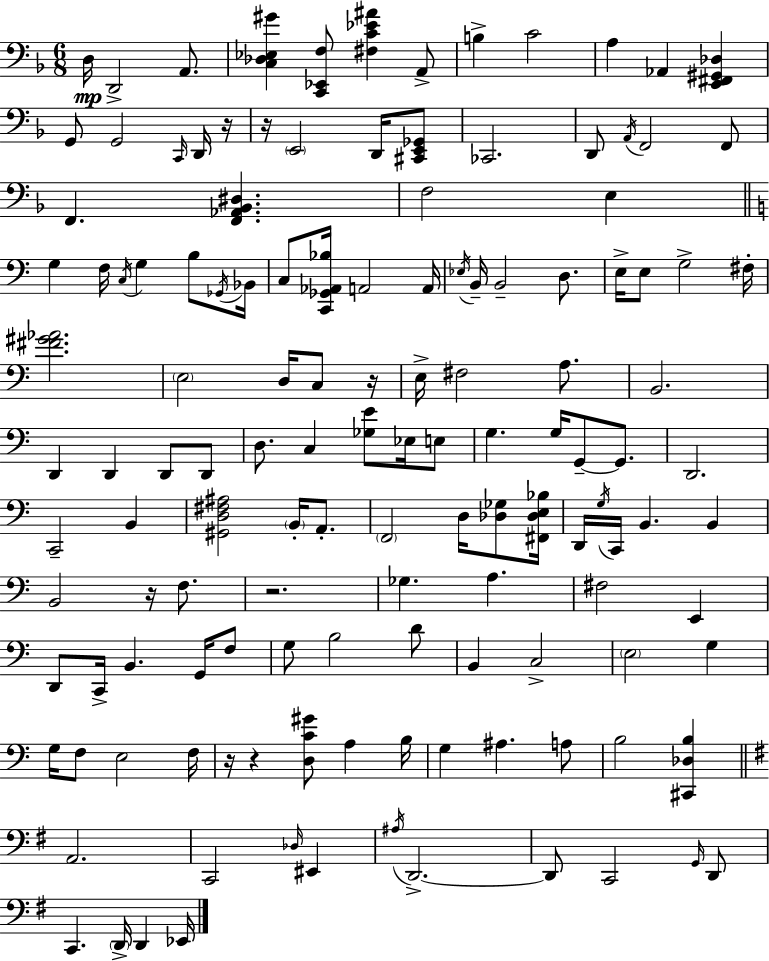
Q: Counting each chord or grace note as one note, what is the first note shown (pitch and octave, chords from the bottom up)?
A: D3